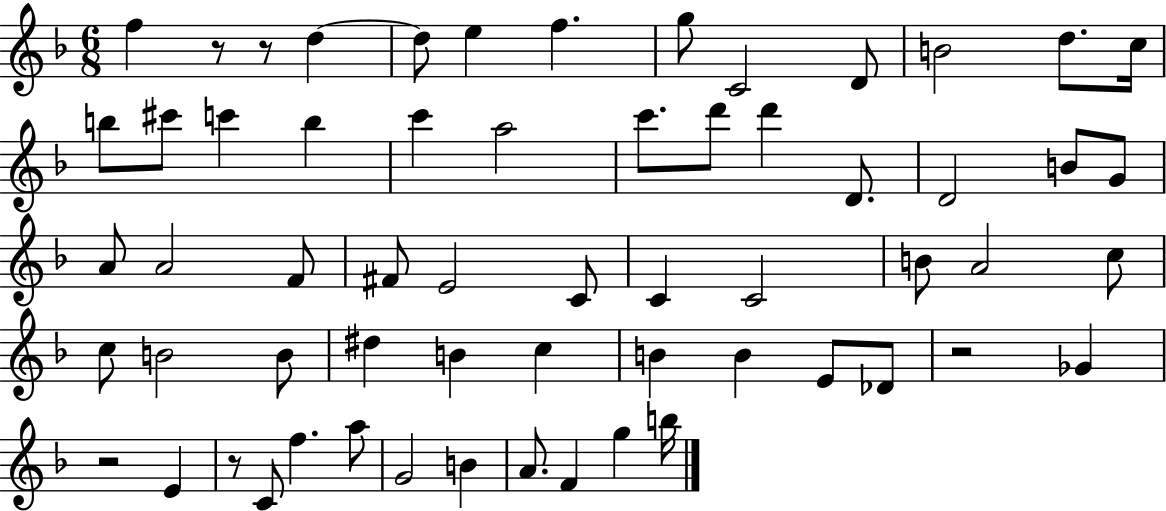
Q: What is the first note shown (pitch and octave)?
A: F5